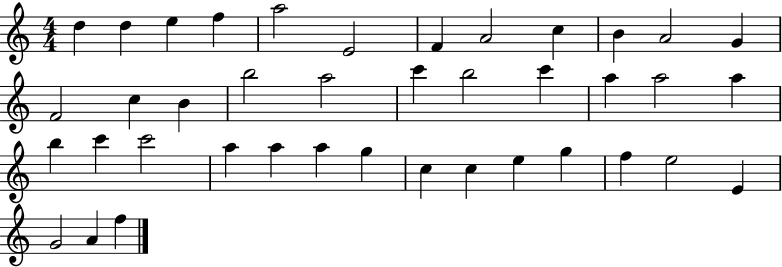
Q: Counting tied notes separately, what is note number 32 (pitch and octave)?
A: C5